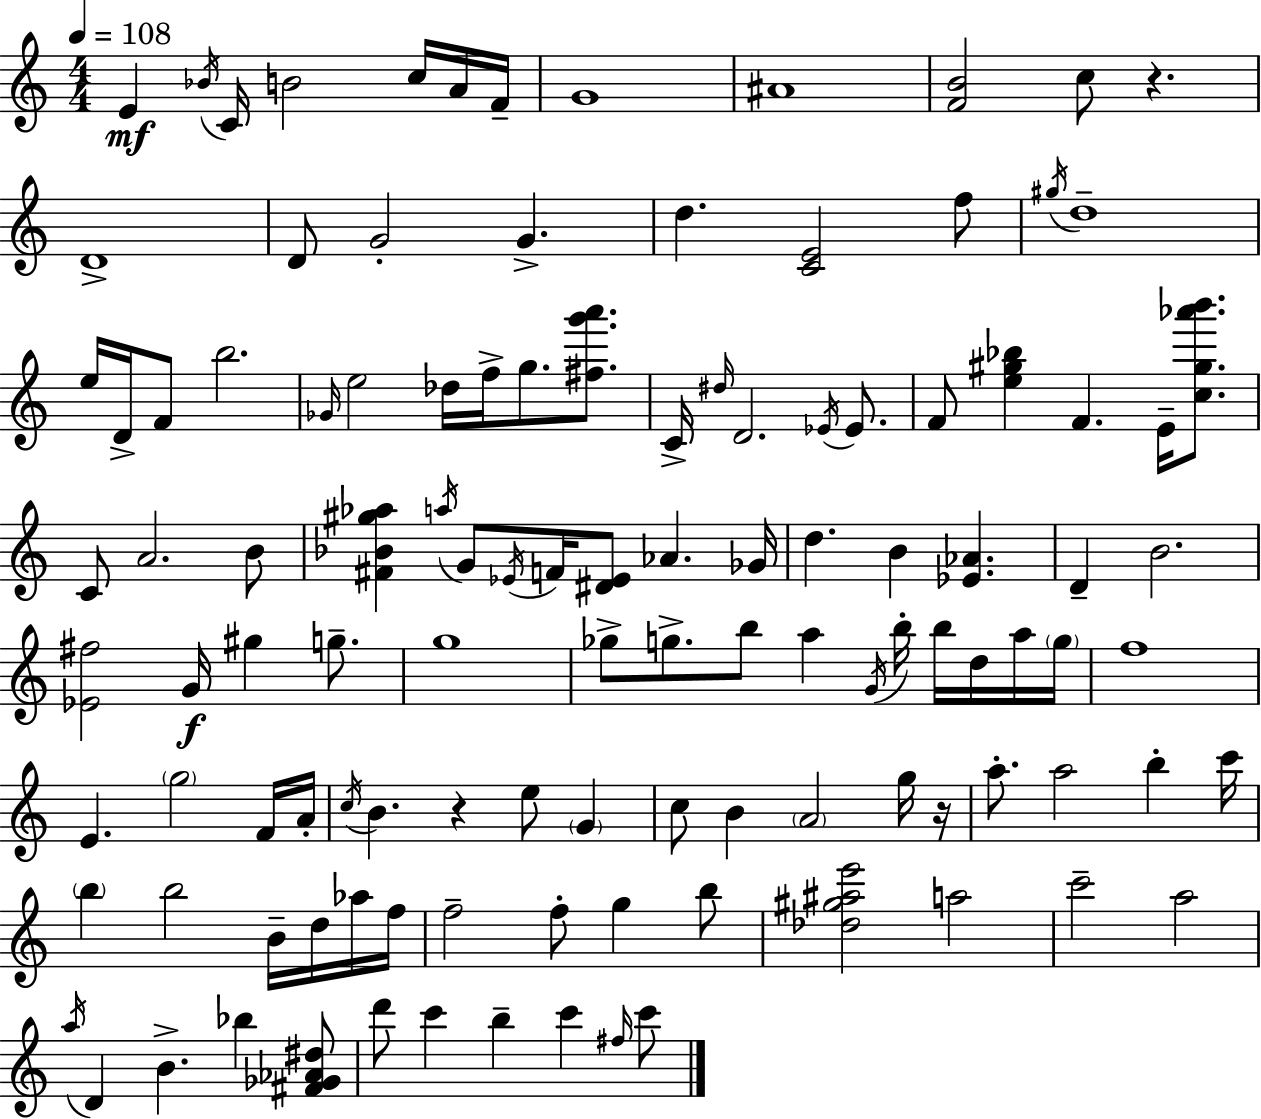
E4/q {Bb4/s} C4/s B4/h C5/s A4/s F4/s G4/w A#4/w [F4,B4]/h C5/e R/q. D4/w D4/e G4/h G4/q. D5/q. [C4,E4]/h F5/e {G#5/s} D5/w E5/s D4/s F4/e B5/h. {Gb4/s} E5/h Db5/s F5/s G5/e. [F#5,G6,A6]/e. C4/s {D#5/s} D4/h. {Eb4/s} Eb4/e. F4/e [E5,G#5,Bb5]/q F4/q. E4/s [C5,G#5,Ab6,B6]/e. C4/e A4/h. B4/e [F#4,Bb4,G#5,Ab5]/q {A5/s} G4/e {Eb4/s} F4/s [D#4,Eb4]/e Ab4/q. Gb4/s D5/q. B4/q [Eb4,Ab4]/q. D4/q B4/h. [Eb4,F#5]/h G4/s G#5/q G5/e. G5/w Gb5/e G5/e. B5/e A5/q {G4/s} B5/s B5/s D5/s A5/s G5/s F5/w E4/q. G5/h F4/s A4/s {C5/s} B4/q. R/q E5/e G4/q C5/e B4/q A4/h G5/s R/s A5/e. A5/h B5/q C6/s B5/q B5/h B4/s D5/s Ab5/s F5/s F5/h F5/e G5/q B5/e [Db5,G#5,A#5,E6]/h A5/h C6/h A5/h {A5/s} D4/q B4/q. Bb5/q [F#4,Gb4,Ab4,D#5]/e D6/e C6/q B5/q C6/q {F#5/s} C6/e